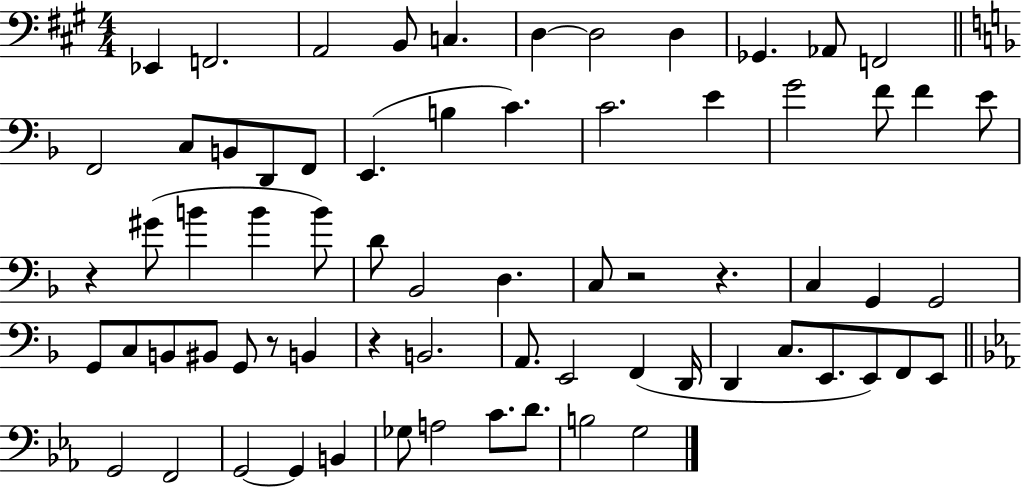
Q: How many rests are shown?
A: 5